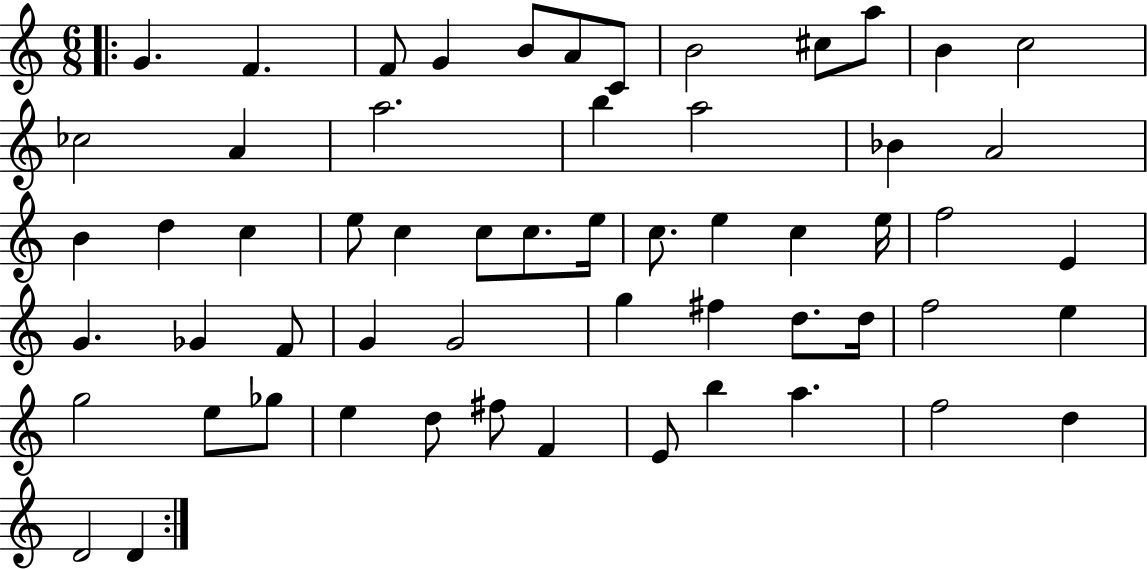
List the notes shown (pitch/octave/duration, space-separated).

G4/q. F4/q. F4/e G4/q B4/e A4/e C4/e B4/h C#5/e A5/e B4/q C5/h Cb5/h A4/q A5/h. B5/q A5/h Bb4/q A4/h B4/q D5/q C5/q E5/e C5/q C5/e C5/e. E5/s C5/e. E5/q C5/q E5/s F5/h E4/q G4/q. Gb4/q F4/e G4/q G4/h G5/q F#5/q D5/e. D5/s F5/h E5/q G5/h E5/e Gb5/e E5/q D5/e F#5/e F4/q E4/e B5/q A5/q. F5/h D5/q D4/h D4/q